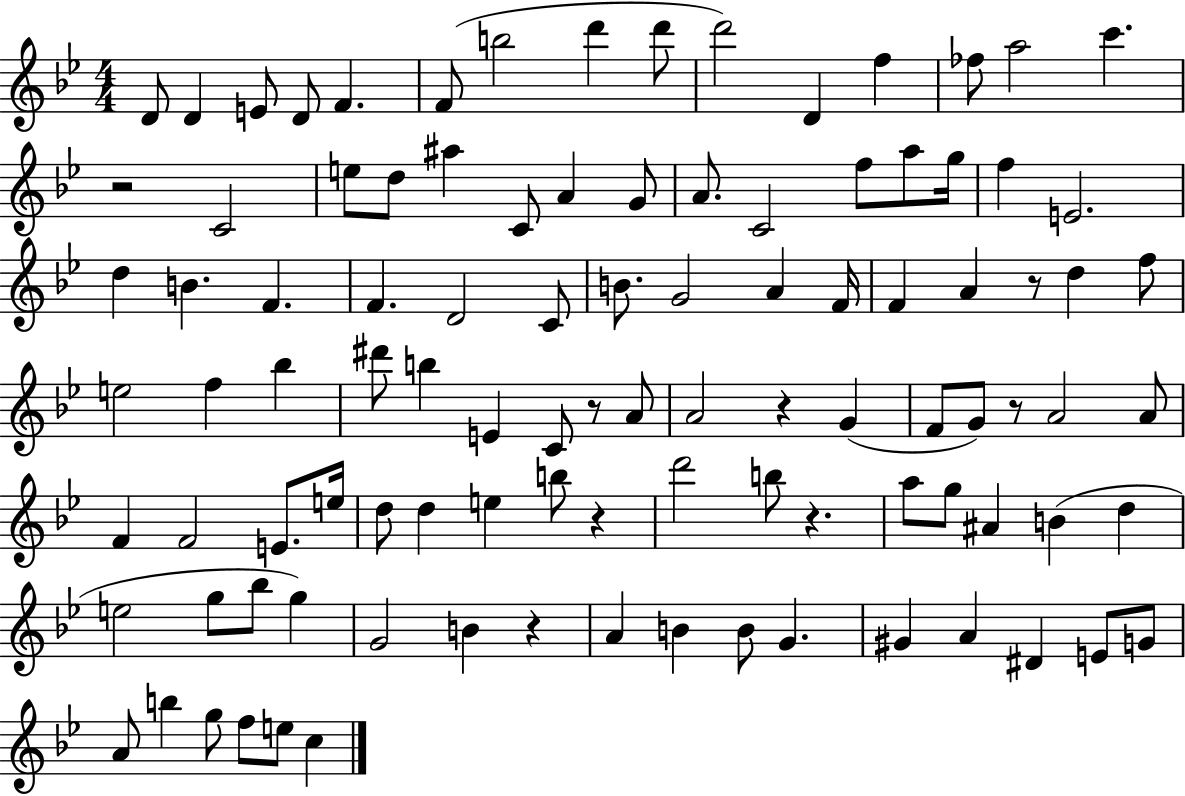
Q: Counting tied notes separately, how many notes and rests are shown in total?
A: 101